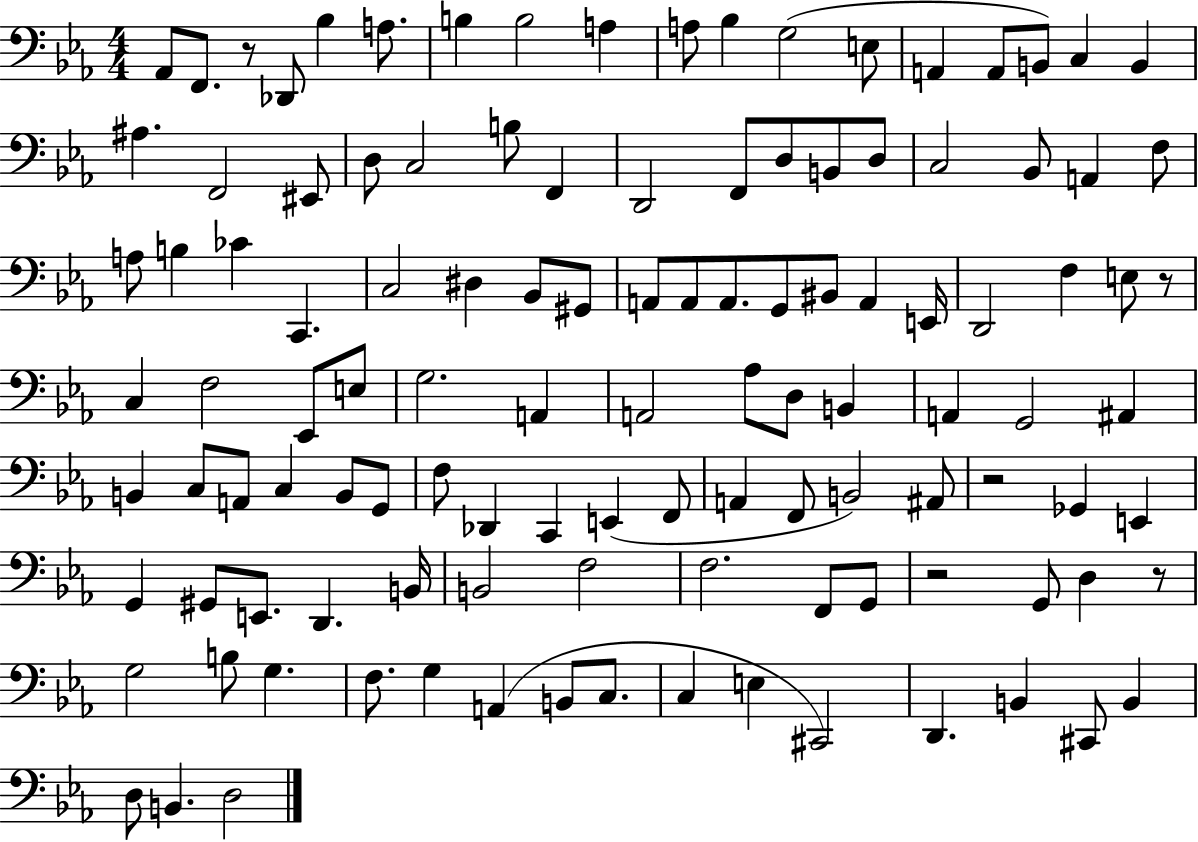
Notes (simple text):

Ab2/e F2/e. R/e Db2/e Bb3/q A3/e. B3/q B3/h A3/q A3/e Bb3/q G3/h E3/e A2/q A2/e B2/e C3/q B2/q A#3/q. F2/h E#2/e D3/e C3/h B3/e F2/q D2/h F2/e D3/e B2/e D3/e C3/h Bb2/e A2/q F3/e A3/e B3/q Cb4/q C2/q. C3/h D#3/q Bb2/e G#2/e A2/e A2/e A2/e. G2/e B#2/e A2/q E2/s D2/h F3/q E3/e R/e C3/q F3/h Eb2/e E3/e G3/h. A2/q A2/h Ab3/e D3/e B2/q A2/q G2/h A#2/q B2/q C3/e A2/e C3/q B2/e G2/e F3/e Db2/q C2/q E2/q F2/e A2/q F2/e B2/h A#2/e R/h Gb2/q E2/q G2/q G#2/e E2/e. D2/q. B2/s B2/h F3/h F3/h. F2/e G2/e R/h G2/e D3/q R/e G3/h B3/e G3/q. F3/e. G3/q A2/q B2/e C3/e. C3/q E3/q C#2/h D2/q. B2/q C#2/e B2/q D3/e B2/q. D3/h